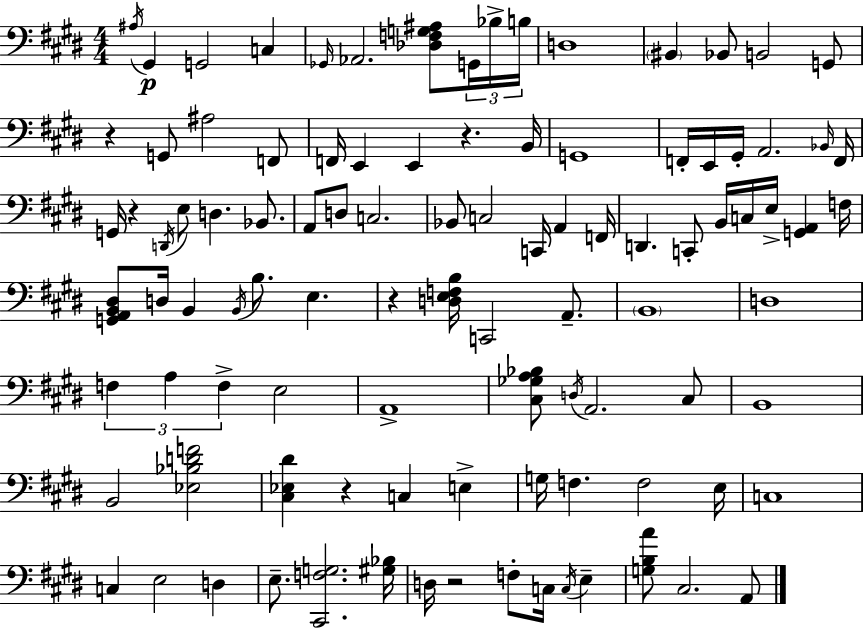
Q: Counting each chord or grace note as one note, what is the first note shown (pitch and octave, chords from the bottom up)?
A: A#3